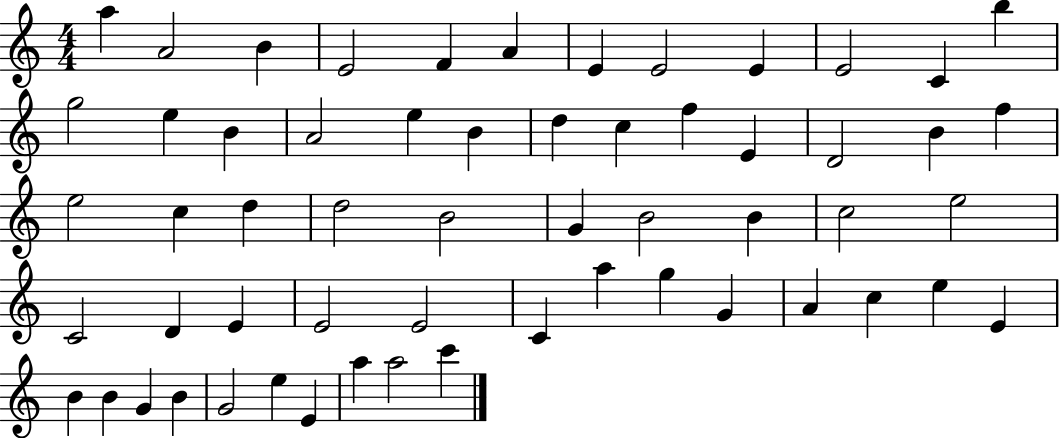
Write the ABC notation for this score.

X:1
T:
M:4/4
L:1/8
K:C
a2 A4 B2 | E4 F2 A2 | E2 E4 E2 | E4 C2 b2 |
g4 e2 B2 | A4 e2 B2 | d2 c2 f2 E2 | D4 B2 f2 |
e4 c2 d2 | d4 B4 | G2 B4 B2 | c4 e4 |
C4 D2 E2 | E4 E4 | C2 a2 g2 G2 | A2 c2 e2 E2 |
B2 B2 G2 B2 | G4 e2 E2 | a2 a4 c'2 |]